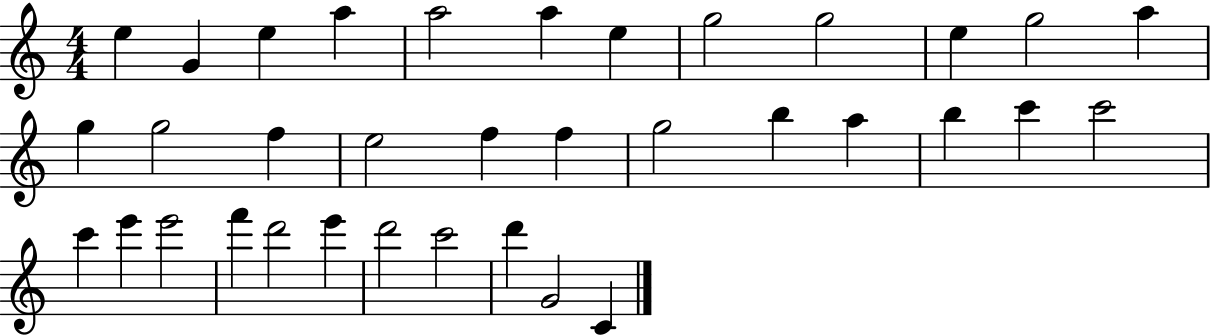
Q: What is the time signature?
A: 4/4